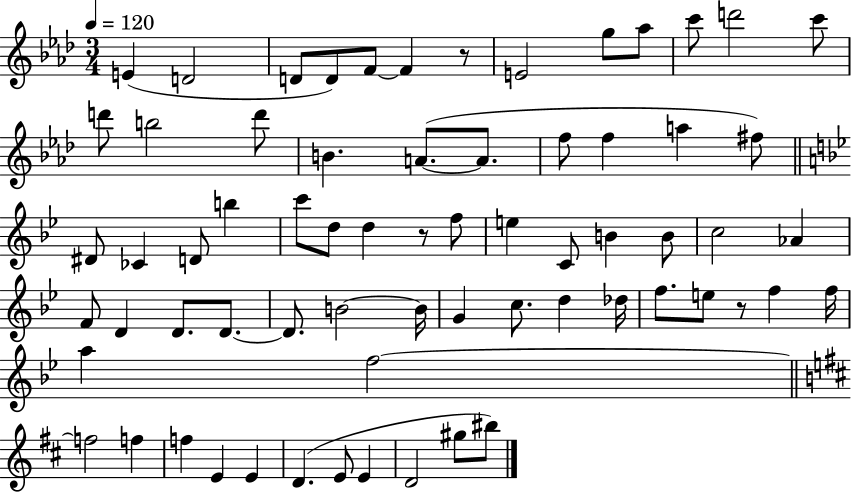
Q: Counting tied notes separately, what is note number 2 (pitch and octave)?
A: D4